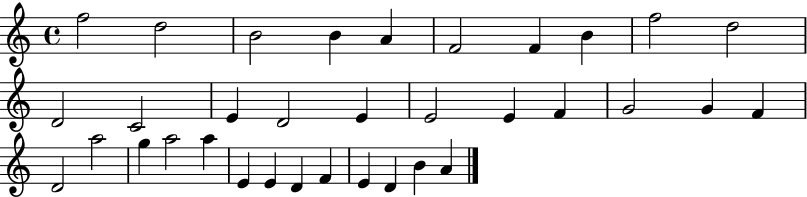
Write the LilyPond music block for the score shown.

{
  \clef treble
  \time 4/4
  \defaultTimeSignature
  \key c \major
  f''2 d''2 | b'2 b'4 a'4 | f'2 f'4 b'4 | f''2 d''2 | \break d'2 c'2 | e'4 d'2 e'4 | e'2 e'4 f'4 | g'2 g'4 f'4 | \break d'2 a''2 | g''4 a''2 a''4 | e'4 e'4 d'4 f'4 | e'4 d'4 b'4 a'4 | \break \bar "|."
}